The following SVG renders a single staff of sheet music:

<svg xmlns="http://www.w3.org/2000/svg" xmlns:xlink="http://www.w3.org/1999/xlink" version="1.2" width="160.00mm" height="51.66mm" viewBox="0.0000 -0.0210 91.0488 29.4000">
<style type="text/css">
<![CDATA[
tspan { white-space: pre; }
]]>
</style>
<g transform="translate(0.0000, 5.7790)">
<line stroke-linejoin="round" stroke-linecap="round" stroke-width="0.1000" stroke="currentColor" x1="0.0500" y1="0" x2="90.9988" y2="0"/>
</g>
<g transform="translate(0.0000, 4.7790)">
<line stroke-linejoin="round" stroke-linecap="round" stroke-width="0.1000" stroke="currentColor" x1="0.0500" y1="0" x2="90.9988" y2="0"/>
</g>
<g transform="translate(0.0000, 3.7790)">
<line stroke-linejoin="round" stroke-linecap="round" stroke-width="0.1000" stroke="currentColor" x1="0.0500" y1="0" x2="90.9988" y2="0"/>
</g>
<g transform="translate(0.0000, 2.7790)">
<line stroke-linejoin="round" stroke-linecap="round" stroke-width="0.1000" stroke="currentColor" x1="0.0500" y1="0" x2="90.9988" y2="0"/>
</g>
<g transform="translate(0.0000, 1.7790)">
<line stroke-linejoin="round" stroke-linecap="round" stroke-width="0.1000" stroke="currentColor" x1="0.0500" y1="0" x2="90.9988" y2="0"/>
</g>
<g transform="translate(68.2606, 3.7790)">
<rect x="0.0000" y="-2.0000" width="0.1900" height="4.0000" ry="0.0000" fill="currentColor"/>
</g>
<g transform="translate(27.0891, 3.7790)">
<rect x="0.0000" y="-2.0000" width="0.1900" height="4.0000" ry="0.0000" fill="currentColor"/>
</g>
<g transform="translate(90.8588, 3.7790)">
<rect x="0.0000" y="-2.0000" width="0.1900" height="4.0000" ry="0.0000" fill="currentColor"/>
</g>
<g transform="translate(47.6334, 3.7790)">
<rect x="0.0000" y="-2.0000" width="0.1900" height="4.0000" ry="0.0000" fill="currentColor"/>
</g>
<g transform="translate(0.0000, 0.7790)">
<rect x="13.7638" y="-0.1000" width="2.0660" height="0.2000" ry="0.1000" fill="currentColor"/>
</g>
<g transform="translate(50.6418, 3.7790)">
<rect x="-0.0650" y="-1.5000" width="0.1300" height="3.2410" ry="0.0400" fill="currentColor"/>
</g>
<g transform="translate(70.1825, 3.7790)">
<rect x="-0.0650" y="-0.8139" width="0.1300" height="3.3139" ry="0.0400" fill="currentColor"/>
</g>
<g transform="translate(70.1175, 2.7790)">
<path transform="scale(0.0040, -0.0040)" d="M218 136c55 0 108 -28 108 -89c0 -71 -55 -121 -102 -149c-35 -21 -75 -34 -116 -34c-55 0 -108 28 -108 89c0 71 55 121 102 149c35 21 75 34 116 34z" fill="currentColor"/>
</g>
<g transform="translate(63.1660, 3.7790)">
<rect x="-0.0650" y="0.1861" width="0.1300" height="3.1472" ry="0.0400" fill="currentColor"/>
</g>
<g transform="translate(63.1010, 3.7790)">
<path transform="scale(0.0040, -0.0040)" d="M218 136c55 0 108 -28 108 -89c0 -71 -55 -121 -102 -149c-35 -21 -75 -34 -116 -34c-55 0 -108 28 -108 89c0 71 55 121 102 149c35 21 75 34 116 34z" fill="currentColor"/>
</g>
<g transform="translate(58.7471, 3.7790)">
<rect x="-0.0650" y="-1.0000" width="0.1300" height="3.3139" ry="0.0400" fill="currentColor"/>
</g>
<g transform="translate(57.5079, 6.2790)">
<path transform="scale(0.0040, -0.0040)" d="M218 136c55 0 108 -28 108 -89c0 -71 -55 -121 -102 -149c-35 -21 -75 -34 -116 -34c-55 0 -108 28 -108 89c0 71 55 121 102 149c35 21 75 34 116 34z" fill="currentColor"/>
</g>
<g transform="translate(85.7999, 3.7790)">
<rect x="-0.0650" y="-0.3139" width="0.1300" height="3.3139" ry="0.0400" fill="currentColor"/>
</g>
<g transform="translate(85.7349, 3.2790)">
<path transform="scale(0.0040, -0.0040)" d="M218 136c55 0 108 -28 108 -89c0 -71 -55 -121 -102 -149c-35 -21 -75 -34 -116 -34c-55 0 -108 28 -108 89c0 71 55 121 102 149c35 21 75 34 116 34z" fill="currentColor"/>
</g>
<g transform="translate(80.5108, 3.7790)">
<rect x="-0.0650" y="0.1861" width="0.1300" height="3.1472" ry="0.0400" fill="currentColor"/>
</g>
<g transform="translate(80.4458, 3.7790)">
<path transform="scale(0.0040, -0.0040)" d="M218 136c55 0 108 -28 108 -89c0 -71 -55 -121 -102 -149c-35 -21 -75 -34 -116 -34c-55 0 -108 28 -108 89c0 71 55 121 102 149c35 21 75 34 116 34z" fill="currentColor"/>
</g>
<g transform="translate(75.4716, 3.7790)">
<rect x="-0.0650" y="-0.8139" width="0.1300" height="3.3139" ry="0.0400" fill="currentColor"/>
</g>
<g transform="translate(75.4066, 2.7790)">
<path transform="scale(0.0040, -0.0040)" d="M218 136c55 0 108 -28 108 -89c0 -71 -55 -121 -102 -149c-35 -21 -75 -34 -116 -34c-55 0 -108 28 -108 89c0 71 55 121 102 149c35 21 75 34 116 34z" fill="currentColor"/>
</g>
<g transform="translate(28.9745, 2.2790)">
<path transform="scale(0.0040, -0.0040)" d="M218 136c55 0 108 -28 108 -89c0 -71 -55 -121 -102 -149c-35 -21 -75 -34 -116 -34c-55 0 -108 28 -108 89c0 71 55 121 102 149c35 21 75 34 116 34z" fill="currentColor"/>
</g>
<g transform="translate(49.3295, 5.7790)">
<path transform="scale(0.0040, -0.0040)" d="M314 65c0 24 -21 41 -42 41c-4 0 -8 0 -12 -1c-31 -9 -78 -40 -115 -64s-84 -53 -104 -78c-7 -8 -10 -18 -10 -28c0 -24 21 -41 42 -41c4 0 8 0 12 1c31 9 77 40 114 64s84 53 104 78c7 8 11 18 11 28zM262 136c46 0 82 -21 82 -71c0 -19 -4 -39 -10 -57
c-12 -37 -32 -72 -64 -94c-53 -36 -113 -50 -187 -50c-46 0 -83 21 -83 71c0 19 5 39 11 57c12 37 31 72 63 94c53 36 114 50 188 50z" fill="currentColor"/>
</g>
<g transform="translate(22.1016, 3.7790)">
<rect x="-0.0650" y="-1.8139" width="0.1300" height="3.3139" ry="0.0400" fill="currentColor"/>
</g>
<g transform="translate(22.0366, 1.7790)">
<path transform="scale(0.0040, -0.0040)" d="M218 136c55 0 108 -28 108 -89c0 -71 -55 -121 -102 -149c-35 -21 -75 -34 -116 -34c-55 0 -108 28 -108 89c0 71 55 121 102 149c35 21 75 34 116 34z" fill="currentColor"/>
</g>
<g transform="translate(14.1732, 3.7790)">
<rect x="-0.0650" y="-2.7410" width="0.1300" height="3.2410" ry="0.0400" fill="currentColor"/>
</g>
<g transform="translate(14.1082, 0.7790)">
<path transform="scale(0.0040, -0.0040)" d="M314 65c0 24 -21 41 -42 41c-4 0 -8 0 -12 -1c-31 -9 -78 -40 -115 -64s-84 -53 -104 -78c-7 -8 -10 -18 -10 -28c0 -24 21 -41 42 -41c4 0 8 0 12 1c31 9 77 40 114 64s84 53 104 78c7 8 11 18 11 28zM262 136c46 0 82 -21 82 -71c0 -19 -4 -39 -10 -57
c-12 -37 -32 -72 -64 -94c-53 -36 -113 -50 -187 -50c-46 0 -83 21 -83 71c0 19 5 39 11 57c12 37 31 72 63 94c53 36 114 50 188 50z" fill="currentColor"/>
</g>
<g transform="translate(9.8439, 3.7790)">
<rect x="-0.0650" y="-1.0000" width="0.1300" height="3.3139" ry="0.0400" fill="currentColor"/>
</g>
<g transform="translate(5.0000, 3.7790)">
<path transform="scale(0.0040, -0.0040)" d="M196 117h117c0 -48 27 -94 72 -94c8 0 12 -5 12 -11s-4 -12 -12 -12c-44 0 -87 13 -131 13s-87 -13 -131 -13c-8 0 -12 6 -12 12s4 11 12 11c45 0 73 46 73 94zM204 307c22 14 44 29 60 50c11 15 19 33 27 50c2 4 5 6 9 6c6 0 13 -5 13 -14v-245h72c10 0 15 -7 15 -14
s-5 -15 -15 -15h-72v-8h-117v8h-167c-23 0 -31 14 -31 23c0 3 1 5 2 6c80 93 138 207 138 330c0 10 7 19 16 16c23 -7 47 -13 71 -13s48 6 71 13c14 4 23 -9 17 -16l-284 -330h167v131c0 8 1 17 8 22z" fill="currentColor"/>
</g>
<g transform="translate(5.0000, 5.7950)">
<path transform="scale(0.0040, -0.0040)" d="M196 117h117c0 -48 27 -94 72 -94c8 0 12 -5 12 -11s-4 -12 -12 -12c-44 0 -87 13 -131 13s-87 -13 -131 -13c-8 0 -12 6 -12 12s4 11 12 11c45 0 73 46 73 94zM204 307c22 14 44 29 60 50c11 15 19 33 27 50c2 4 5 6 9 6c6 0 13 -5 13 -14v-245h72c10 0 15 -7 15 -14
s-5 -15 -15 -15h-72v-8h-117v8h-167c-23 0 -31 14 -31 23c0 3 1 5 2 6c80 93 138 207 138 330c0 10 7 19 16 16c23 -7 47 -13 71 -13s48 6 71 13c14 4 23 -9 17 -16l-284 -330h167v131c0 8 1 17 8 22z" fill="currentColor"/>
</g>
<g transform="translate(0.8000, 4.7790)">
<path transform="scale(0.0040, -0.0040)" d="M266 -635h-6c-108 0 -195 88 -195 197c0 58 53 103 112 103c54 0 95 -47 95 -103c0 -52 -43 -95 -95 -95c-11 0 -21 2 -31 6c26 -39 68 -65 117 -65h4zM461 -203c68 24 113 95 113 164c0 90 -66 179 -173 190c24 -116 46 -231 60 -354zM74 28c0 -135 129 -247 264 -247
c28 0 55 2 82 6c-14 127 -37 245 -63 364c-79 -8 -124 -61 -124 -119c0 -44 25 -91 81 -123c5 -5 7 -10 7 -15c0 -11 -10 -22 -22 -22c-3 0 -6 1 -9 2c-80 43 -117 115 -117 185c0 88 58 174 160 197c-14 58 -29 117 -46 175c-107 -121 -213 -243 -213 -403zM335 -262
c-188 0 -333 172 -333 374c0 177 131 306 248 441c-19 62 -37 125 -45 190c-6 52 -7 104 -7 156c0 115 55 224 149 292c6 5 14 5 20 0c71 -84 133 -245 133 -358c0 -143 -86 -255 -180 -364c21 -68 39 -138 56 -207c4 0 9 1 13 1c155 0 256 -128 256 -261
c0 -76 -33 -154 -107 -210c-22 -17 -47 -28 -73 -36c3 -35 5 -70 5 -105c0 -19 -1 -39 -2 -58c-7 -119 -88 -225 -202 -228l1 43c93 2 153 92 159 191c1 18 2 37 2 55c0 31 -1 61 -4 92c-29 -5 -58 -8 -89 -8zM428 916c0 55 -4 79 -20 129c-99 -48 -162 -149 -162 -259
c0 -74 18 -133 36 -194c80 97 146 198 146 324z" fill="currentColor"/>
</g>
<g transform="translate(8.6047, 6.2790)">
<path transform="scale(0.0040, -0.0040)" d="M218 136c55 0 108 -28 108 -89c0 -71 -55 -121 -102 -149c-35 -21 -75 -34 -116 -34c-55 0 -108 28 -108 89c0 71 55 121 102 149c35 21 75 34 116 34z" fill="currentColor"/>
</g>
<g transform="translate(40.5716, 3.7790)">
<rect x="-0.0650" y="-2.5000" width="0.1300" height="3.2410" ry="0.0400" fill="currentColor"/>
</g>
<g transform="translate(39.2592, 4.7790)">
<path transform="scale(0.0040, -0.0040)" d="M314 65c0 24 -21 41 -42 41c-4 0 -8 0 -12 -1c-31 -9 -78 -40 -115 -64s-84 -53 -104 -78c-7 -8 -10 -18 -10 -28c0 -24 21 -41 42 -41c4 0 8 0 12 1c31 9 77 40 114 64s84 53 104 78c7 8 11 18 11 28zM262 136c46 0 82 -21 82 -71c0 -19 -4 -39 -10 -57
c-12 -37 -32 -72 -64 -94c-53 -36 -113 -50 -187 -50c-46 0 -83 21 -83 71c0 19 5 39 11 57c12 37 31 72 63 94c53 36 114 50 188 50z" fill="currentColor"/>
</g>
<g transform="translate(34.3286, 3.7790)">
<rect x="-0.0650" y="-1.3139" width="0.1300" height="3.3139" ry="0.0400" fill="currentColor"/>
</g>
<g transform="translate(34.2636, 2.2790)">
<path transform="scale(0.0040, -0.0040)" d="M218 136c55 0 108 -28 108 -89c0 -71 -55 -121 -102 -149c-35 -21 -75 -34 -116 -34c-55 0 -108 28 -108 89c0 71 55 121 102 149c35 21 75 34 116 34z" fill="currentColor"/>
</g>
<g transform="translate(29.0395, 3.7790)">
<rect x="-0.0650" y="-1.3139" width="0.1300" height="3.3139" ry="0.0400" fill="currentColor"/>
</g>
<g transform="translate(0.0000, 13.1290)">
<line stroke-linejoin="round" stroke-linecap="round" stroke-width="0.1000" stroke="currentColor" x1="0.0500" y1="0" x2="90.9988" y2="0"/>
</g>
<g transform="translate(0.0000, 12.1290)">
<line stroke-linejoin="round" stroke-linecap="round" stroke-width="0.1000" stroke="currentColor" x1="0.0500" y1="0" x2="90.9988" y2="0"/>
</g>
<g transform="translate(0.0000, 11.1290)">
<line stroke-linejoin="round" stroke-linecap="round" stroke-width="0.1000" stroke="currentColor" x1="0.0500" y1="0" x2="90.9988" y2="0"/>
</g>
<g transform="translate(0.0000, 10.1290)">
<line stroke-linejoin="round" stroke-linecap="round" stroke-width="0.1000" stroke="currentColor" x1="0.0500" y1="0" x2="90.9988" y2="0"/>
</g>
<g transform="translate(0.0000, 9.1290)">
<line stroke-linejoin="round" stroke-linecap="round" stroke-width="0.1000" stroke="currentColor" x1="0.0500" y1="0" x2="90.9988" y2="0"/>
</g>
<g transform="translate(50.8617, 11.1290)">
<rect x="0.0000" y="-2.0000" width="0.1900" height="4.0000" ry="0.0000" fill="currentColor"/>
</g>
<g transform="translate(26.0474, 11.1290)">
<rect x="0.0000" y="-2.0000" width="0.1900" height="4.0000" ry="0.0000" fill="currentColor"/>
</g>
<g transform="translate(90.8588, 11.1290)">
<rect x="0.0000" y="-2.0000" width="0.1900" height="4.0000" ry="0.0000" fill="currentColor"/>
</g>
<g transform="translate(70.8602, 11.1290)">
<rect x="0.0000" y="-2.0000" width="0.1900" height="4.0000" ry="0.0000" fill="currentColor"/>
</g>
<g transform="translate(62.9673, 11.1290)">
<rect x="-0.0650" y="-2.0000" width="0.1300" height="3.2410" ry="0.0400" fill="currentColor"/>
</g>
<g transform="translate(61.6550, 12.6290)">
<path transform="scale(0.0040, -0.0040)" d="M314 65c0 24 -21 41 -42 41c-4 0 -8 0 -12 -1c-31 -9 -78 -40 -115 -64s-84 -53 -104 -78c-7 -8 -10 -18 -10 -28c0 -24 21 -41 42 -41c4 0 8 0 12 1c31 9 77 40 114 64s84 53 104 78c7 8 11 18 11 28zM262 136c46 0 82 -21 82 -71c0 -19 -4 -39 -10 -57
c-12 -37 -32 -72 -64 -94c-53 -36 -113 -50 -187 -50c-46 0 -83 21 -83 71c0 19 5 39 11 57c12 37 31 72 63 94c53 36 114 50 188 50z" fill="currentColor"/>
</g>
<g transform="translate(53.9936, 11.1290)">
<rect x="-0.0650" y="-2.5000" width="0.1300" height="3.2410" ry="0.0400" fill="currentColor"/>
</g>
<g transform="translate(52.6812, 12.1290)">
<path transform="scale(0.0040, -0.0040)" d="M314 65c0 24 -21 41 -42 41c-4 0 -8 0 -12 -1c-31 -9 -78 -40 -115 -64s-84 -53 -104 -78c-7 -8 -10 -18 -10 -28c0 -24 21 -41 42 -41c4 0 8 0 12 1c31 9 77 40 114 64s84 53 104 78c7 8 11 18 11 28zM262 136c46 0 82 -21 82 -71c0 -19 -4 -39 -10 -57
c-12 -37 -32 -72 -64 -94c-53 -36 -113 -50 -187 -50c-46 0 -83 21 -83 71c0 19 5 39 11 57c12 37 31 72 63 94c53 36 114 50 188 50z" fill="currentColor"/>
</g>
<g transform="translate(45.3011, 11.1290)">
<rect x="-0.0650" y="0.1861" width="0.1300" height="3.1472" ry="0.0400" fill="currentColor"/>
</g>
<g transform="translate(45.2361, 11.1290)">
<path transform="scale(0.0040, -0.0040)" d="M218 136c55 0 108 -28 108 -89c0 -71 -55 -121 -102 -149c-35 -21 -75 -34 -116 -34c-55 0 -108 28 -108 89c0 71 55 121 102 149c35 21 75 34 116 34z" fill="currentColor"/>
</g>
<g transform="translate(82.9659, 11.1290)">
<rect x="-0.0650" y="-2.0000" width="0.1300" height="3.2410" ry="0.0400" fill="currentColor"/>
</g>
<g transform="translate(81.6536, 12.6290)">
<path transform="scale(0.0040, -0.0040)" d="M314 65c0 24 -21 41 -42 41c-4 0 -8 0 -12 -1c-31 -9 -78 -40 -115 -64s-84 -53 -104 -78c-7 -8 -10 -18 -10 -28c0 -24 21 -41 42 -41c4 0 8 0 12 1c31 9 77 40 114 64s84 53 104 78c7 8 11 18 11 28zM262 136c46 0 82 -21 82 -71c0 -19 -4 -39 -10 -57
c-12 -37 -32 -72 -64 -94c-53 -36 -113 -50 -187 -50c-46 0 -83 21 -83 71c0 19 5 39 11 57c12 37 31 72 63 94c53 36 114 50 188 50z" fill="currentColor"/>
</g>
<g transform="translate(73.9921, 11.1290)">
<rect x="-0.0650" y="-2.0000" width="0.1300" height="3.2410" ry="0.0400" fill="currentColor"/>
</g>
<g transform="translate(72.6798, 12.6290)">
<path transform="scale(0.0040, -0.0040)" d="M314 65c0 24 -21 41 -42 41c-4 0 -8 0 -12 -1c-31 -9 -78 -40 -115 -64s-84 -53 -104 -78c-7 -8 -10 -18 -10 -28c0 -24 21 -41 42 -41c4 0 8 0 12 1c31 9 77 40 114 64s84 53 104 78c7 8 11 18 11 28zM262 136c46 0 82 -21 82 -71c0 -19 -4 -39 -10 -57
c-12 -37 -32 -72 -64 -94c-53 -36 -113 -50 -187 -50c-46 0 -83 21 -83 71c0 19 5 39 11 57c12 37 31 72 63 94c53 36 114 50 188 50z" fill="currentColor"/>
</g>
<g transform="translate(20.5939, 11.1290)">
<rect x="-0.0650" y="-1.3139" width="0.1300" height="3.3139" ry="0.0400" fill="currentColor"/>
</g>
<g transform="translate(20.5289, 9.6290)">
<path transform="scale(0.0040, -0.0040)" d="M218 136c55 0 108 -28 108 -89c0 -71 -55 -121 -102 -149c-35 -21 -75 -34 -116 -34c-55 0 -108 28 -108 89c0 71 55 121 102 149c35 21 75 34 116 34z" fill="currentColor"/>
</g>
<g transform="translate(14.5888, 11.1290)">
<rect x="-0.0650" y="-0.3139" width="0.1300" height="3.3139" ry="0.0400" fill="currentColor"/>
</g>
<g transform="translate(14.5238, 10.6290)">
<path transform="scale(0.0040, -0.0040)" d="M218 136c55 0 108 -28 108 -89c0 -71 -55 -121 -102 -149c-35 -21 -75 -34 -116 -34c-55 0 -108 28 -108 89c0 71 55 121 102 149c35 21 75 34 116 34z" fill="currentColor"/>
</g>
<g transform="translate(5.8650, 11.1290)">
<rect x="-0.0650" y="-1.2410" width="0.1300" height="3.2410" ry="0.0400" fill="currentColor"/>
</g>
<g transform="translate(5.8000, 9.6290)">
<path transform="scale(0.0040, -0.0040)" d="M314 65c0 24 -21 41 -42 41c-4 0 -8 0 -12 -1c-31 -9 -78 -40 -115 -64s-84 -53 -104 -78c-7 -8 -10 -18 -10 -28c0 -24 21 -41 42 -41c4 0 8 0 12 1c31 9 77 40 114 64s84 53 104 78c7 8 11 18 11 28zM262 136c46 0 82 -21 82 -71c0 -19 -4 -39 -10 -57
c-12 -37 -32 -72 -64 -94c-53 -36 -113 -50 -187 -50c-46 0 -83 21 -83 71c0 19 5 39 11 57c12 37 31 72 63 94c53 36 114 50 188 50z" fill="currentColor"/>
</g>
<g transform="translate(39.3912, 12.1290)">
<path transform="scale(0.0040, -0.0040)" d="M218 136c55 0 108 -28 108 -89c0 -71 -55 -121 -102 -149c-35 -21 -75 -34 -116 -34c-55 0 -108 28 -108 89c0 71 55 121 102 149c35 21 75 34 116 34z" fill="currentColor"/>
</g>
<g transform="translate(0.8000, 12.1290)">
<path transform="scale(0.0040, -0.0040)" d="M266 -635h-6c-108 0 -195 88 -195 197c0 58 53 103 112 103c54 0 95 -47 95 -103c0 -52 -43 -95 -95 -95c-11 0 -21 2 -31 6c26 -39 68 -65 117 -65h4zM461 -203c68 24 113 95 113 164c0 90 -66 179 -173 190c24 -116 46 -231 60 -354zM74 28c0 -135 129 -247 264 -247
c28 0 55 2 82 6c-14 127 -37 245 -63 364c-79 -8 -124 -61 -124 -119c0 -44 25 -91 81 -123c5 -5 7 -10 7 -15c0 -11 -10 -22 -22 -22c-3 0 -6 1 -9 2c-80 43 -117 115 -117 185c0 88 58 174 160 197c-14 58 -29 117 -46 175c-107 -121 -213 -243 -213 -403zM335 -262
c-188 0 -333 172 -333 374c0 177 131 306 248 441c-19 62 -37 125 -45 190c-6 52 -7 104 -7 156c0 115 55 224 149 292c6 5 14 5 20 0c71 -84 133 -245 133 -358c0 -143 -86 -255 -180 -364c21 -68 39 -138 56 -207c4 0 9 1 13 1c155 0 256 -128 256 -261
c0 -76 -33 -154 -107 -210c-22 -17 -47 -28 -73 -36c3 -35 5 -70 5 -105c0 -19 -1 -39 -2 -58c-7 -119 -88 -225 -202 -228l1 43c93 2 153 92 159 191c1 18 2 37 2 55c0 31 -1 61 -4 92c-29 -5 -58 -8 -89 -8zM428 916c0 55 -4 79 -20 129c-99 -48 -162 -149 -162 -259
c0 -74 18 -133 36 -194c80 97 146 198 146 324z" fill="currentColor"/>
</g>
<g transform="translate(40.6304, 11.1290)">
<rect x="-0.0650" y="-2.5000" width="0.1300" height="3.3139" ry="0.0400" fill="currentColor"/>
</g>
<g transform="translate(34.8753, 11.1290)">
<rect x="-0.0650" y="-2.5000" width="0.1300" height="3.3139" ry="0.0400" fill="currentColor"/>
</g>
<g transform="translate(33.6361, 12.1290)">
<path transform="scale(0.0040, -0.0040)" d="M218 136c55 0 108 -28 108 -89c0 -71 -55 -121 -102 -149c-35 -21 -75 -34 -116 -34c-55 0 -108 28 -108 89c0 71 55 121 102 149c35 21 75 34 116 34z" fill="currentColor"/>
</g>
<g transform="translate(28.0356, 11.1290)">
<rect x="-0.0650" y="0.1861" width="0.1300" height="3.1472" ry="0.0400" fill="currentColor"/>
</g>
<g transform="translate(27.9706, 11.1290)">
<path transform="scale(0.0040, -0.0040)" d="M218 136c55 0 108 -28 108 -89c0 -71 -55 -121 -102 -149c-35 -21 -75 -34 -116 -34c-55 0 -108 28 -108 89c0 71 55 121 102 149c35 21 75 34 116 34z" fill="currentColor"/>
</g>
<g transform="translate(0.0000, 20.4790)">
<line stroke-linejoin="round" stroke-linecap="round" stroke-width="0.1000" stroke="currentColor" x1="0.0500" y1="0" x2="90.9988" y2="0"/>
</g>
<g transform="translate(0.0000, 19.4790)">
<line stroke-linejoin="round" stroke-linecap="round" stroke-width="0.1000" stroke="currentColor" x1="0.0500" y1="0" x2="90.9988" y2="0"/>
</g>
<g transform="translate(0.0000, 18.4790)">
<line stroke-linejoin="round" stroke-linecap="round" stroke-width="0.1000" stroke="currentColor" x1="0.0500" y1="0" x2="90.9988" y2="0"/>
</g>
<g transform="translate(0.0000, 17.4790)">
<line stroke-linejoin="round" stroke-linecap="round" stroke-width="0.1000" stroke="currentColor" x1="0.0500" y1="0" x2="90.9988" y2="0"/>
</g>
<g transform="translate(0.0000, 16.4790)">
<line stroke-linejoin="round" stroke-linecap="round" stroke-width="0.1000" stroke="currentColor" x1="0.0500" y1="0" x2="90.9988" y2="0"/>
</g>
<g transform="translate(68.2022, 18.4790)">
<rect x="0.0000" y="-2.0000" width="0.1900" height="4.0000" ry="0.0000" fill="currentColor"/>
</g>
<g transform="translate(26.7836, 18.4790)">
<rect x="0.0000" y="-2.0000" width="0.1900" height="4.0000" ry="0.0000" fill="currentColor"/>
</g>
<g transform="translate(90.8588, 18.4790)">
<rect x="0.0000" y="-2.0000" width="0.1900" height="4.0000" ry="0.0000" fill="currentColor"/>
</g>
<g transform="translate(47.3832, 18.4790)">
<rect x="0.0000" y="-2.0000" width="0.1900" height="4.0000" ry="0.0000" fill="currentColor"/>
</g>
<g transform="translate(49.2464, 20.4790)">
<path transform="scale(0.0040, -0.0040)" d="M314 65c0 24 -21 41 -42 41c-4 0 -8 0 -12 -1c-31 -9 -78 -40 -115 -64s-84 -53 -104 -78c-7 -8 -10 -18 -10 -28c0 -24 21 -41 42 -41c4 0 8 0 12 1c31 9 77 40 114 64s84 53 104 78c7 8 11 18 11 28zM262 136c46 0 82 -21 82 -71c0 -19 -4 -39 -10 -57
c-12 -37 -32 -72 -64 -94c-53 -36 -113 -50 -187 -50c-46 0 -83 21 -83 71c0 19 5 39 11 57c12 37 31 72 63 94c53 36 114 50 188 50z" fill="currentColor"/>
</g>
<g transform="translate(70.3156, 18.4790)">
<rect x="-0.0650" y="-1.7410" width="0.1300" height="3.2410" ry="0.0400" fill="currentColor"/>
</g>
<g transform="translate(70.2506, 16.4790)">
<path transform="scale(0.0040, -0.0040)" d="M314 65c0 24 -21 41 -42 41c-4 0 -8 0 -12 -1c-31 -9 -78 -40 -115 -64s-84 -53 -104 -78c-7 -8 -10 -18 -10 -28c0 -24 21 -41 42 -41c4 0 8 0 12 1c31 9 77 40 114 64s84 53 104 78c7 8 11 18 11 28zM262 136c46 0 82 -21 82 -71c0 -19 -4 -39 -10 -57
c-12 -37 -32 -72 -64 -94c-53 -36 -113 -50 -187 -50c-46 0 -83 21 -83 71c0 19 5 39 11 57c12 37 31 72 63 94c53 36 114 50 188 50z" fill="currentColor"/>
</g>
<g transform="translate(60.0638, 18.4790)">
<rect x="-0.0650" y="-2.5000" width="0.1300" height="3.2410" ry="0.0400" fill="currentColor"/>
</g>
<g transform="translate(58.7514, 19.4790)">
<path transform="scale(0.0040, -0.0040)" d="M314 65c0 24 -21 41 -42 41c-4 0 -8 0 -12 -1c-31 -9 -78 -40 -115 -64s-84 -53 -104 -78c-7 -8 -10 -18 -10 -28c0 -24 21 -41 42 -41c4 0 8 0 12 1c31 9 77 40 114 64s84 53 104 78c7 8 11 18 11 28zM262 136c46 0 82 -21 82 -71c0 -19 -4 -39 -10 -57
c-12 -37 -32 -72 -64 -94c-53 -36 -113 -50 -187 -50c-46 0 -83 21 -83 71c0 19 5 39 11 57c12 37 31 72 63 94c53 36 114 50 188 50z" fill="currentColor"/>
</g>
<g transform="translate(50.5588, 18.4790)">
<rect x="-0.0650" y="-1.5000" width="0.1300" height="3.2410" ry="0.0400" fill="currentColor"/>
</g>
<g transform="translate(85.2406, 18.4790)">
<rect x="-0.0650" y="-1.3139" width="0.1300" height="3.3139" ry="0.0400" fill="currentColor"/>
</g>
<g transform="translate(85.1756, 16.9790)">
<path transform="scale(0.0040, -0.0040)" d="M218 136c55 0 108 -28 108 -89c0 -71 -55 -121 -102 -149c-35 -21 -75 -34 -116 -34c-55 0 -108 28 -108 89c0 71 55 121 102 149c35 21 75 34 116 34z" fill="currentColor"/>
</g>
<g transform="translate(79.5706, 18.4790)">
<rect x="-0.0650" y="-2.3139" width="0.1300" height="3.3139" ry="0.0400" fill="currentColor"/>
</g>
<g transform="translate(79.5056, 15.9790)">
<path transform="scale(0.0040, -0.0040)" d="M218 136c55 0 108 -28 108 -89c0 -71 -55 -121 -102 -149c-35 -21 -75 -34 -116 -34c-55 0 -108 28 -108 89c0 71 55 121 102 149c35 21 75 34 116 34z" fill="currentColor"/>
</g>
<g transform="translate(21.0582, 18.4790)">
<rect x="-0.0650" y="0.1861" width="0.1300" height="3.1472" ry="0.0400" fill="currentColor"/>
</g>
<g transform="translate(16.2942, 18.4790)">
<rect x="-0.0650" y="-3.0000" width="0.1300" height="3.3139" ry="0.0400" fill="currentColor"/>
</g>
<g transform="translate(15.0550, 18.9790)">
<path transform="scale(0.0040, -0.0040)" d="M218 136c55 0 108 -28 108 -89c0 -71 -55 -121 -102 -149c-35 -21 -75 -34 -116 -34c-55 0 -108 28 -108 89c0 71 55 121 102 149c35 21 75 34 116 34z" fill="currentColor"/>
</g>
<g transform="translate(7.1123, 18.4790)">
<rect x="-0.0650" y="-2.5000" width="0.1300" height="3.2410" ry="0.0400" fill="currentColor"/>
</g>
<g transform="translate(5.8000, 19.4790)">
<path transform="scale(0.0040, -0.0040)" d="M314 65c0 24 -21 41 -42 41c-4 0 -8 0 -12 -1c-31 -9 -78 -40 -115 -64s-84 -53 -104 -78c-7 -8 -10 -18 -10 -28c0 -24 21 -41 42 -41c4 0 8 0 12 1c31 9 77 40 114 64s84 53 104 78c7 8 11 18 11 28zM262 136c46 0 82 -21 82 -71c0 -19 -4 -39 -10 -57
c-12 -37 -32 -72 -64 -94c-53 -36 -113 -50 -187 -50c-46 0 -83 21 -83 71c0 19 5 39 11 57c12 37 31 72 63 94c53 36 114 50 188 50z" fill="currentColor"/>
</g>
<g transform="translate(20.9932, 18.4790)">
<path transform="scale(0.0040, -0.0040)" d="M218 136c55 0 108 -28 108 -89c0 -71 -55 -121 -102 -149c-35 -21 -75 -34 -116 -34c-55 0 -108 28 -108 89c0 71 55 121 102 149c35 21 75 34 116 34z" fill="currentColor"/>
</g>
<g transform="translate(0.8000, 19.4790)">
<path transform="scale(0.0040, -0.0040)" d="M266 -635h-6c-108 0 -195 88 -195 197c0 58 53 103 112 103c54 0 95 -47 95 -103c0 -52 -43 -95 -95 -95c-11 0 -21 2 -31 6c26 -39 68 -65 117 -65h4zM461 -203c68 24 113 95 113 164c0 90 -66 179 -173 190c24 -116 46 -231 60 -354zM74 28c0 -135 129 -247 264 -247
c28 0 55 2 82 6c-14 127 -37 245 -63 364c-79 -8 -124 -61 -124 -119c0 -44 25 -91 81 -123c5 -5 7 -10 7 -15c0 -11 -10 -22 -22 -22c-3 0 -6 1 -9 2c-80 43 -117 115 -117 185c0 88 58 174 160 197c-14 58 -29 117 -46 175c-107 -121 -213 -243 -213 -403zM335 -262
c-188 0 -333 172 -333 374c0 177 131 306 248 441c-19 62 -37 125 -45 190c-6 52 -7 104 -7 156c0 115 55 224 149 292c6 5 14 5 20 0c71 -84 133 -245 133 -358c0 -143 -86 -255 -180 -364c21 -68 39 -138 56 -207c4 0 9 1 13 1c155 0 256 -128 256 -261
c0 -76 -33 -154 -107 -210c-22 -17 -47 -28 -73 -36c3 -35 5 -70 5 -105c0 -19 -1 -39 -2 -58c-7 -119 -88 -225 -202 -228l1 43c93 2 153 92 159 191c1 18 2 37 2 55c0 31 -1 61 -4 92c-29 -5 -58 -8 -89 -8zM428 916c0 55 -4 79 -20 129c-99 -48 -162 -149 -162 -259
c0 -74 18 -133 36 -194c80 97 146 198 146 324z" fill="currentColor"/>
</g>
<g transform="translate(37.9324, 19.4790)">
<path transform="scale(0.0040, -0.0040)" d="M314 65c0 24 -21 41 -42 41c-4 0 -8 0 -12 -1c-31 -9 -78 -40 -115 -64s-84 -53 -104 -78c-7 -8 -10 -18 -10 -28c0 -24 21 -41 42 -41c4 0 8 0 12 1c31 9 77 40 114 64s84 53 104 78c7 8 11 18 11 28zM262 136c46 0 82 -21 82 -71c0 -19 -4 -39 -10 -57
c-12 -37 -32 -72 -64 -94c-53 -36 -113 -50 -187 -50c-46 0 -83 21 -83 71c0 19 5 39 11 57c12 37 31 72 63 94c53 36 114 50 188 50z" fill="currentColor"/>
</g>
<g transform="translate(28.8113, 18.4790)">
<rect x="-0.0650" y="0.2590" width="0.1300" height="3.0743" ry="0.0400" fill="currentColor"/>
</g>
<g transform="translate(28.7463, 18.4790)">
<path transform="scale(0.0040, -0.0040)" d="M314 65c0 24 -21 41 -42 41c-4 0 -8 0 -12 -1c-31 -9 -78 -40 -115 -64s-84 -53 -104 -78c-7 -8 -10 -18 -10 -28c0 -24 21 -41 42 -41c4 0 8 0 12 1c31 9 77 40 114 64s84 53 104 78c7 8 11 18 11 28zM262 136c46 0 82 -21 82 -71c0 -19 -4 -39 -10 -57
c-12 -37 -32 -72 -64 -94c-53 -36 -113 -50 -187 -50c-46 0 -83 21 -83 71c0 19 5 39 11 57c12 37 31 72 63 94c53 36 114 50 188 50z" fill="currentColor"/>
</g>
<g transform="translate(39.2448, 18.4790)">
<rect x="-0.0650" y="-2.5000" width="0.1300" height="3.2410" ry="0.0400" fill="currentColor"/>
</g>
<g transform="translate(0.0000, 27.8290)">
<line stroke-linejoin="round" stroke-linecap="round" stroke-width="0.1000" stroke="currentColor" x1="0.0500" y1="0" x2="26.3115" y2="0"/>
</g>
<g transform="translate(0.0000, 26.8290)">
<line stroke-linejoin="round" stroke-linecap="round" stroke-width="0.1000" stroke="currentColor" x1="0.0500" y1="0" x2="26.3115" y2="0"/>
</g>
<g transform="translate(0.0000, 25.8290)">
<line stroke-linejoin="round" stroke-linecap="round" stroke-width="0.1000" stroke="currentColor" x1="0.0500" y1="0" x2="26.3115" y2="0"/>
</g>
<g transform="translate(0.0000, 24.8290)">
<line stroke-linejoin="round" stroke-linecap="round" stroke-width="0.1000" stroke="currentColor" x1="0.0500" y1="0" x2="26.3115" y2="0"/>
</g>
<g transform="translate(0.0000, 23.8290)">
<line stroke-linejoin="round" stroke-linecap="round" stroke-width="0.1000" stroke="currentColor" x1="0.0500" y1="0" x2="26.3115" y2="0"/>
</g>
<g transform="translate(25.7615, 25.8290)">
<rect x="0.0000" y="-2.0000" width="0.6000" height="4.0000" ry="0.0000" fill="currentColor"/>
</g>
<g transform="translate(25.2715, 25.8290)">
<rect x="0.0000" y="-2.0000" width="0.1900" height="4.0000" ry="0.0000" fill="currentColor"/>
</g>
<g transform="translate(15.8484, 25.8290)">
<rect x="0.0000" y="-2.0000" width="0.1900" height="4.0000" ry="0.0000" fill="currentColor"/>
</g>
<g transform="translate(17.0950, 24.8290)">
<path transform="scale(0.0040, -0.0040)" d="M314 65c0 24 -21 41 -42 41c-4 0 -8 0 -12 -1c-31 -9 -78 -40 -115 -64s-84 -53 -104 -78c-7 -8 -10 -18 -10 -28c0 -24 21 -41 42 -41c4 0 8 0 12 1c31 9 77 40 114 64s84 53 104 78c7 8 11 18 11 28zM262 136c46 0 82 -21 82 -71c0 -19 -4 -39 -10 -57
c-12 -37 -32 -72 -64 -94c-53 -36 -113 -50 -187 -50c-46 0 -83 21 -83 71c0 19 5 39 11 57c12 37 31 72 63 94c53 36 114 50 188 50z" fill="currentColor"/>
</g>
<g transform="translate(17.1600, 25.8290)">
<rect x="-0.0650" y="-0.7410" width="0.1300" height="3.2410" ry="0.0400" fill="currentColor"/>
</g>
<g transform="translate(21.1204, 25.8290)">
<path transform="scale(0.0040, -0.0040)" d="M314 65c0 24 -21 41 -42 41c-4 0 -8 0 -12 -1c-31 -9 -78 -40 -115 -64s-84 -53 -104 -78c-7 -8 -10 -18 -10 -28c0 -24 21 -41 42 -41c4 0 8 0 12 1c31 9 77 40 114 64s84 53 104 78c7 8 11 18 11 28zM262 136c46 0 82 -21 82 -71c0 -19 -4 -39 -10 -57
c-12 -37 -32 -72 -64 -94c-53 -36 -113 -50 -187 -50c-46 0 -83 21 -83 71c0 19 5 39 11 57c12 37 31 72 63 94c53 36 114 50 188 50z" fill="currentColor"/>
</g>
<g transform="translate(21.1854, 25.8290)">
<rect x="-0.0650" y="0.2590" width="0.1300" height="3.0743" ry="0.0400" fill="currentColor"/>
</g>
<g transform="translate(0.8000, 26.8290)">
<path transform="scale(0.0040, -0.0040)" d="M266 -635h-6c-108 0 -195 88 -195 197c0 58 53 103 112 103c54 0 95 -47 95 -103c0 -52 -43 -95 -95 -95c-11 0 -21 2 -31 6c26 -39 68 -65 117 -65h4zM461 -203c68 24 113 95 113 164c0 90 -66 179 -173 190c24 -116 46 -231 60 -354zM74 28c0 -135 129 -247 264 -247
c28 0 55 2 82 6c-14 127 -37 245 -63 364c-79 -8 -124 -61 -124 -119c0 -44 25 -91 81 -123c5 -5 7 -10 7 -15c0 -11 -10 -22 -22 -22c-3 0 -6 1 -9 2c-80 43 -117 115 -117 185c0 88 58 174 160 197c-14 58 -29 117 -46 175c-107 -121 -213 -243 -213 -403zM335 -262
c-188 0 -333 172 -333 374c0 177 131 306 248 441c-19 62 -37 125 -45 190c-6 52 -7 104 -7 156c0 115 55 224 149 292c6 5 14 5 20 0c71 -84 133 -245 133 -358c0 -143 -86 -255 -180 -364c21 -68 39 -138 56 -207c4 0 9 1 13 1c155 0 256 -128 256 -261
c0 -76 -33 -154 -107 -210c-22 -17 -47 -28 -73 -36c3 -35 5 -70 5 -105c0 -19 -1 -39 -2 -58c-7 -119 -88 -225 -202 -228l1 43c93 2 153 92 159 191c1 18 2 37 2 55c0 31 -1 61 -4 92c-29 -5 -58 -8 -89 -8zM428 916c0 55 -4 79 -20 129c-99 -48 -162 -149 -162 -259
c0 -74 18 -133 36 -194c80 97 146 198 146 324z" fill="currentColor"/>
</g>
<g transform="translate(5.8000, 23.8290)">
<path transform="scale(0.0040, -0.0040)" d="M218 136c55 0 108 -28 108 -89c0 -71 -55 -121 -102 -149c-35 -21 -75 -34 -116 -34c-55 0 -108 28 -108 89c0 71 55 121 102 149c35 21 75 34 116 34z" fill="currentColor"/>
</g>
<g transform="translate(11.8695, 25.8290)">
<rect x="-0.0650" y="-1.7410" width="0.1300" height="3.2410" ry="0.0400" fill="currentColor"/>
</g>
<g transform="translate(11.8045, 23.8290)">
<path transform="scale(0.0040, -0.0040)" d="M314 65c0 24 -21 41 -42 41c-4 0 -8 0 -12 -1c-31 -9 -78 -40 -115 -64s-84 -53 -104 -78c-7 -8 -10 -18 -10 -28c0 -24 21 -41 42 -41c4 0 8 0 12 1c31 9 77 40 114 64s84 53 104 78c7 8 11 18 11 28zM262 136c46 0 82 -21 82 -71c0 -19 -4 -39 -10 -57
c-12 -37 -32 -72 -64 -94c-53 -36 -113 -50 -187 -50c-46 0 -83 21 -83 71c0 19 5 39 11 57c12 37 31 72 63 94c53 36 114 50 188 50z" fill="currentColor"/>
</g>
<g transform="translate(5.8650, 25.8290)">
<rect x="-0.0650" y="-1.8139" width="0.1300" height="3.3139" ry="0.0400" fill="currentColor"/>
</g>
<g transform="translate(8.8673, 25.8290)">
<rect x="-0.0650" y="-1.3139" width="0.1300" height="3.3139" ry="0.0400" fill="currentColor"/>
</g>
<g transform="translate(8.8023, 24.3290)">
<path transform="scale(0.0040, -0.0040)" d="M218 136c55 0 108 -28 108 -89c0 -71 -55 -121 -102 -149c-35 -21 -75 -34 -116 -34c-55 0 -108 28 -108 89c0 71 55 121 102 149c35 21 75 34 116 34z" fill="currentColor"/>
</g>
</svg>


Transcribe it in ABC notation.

X:1
T:
M:4/4
L:1/8
K:C
D2 a4 f2 | e2 e2 G4 | E4 D2 B2 | d2 d2 B2 c2 |
e4 c2 e2 | B2 G2 G2 B2 | G4 F4 | F4 F4 |
G4 A2 B2 | B4 G4 | E4 G4 | f4 g2 e2 |
f2 e2 f4 | d4 B4 |]